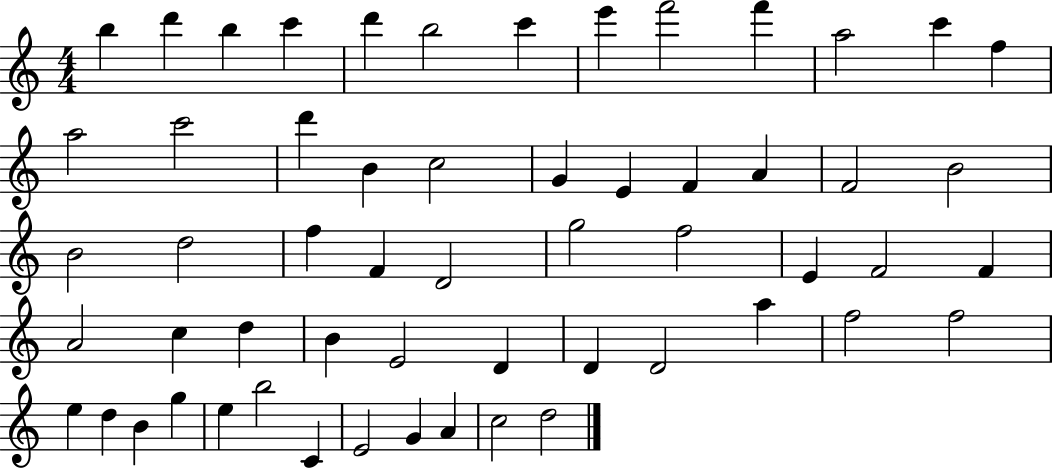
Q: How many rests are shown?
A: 0